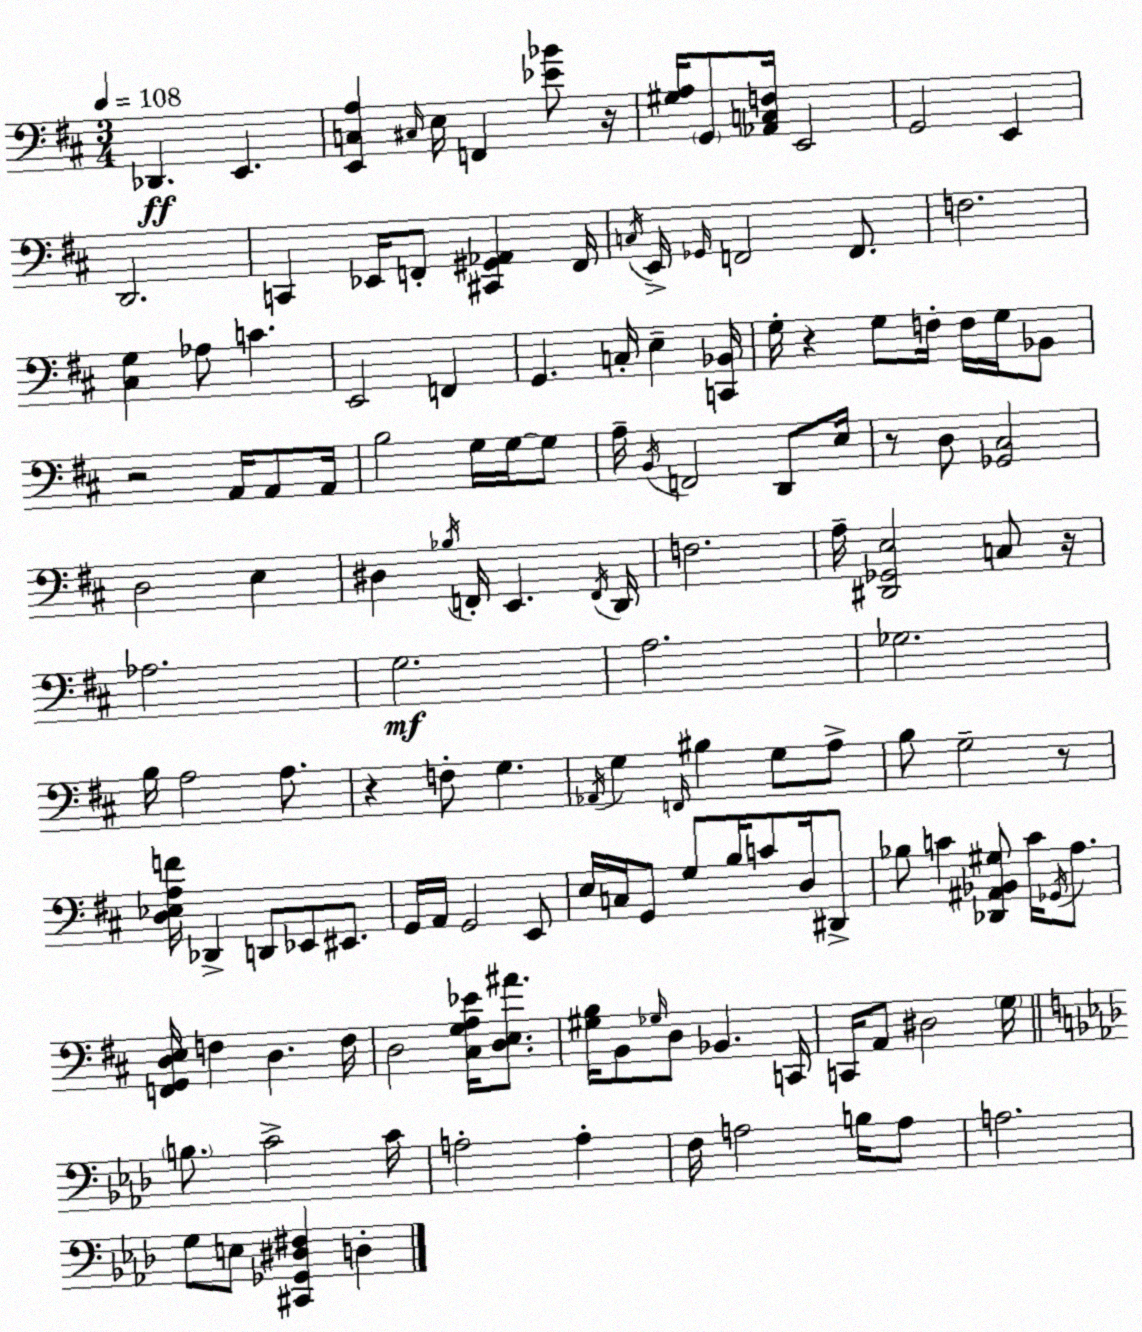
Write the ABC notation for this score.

X:1
T:
M:3/4
L:1/8
Q:1/4=108
K:D clef=bass
!ff!_D,,3 E,,3 | [E,,=C,A,]2 {^C,/2} E,/2 =F,,2 [_E_B] z/2 | [^G,A,]/2 =G,, [_A,,=C,=F,]/2 E,,4 | G,,4 E,,2 |
D,,6 | =C,,2 _E,,/2 .=F,, [^C,,^G,,_A,,]2 =F,,/2 | {/=C,/2} !accent!E,,/2 {_G,,/2} =F,,4 =F,,3/2 | =F,6 |
[C,G,]2 _A, =C3 | E,,4 =F,,2 | G,,3 .=C,/2 !tenuto!E,2 [=C,,_B,,]/2 | .G,/2 z2 G, .=F,/2 =F,/2 G,/2 _B,, |
z4 A,,/2 A,, A,,/2 | B,4 G,/2 G,/2- G, | !tenuto!A,/2 {/B,,/2} =F,,4 D,, E,/2 | z D, [_G,,C,]4 |
D,4 E,2 | ^D,2 {/_B,/2} .=F,,/2 E,,3 {/=F,,/2} =D,,/2 | =F,6 | !tenuto!A,/2 [^D,,_G,,E,]4 =C, z/2 |
_A,6 | !mf!G,6 | A,6 | _G,6 |
B,/2 A,4 A,3/2 | z2 .=F, G,3 | {/_A,,/2} G,2 {=F,,/2} ^B,2 G, !accent!=A, | B, !tenuto!G,4 z |
[D,_E,A,=F]/2 !accent!_D,,2 =D,, _E,, ^E,,3/2 | G,,/2 A,,/2 G,,4 E,, | E,/2 =C,/2 G,, G, B,/2 =C D,/2 !accent!^D,, | _B, =C2 [_D,,^A,,_B,,^G,] =C/2 {/_G,,/2} =A,3/2 |
[=F,,G,,D,E,]/2 =F,2 D,3 =F,/2 | D,4 [C,G,A,_E]/2 [D,=E,^A]3/2 | [^G,B,]/2 B,, {_G,/2} D, _B,,3 =C,,/2 | =C,,/2 A,, ^D,4 G,/2 ||
K:Ab clef=bass
=B,3/2 !accent!C4 C/2 | .=A,4 .=A,2 | F,/2 =A,4 =B,/2 =A, | =A,6 |
G, =E, [^C,,_G,,^D,^F,]2 .=D,2 |]